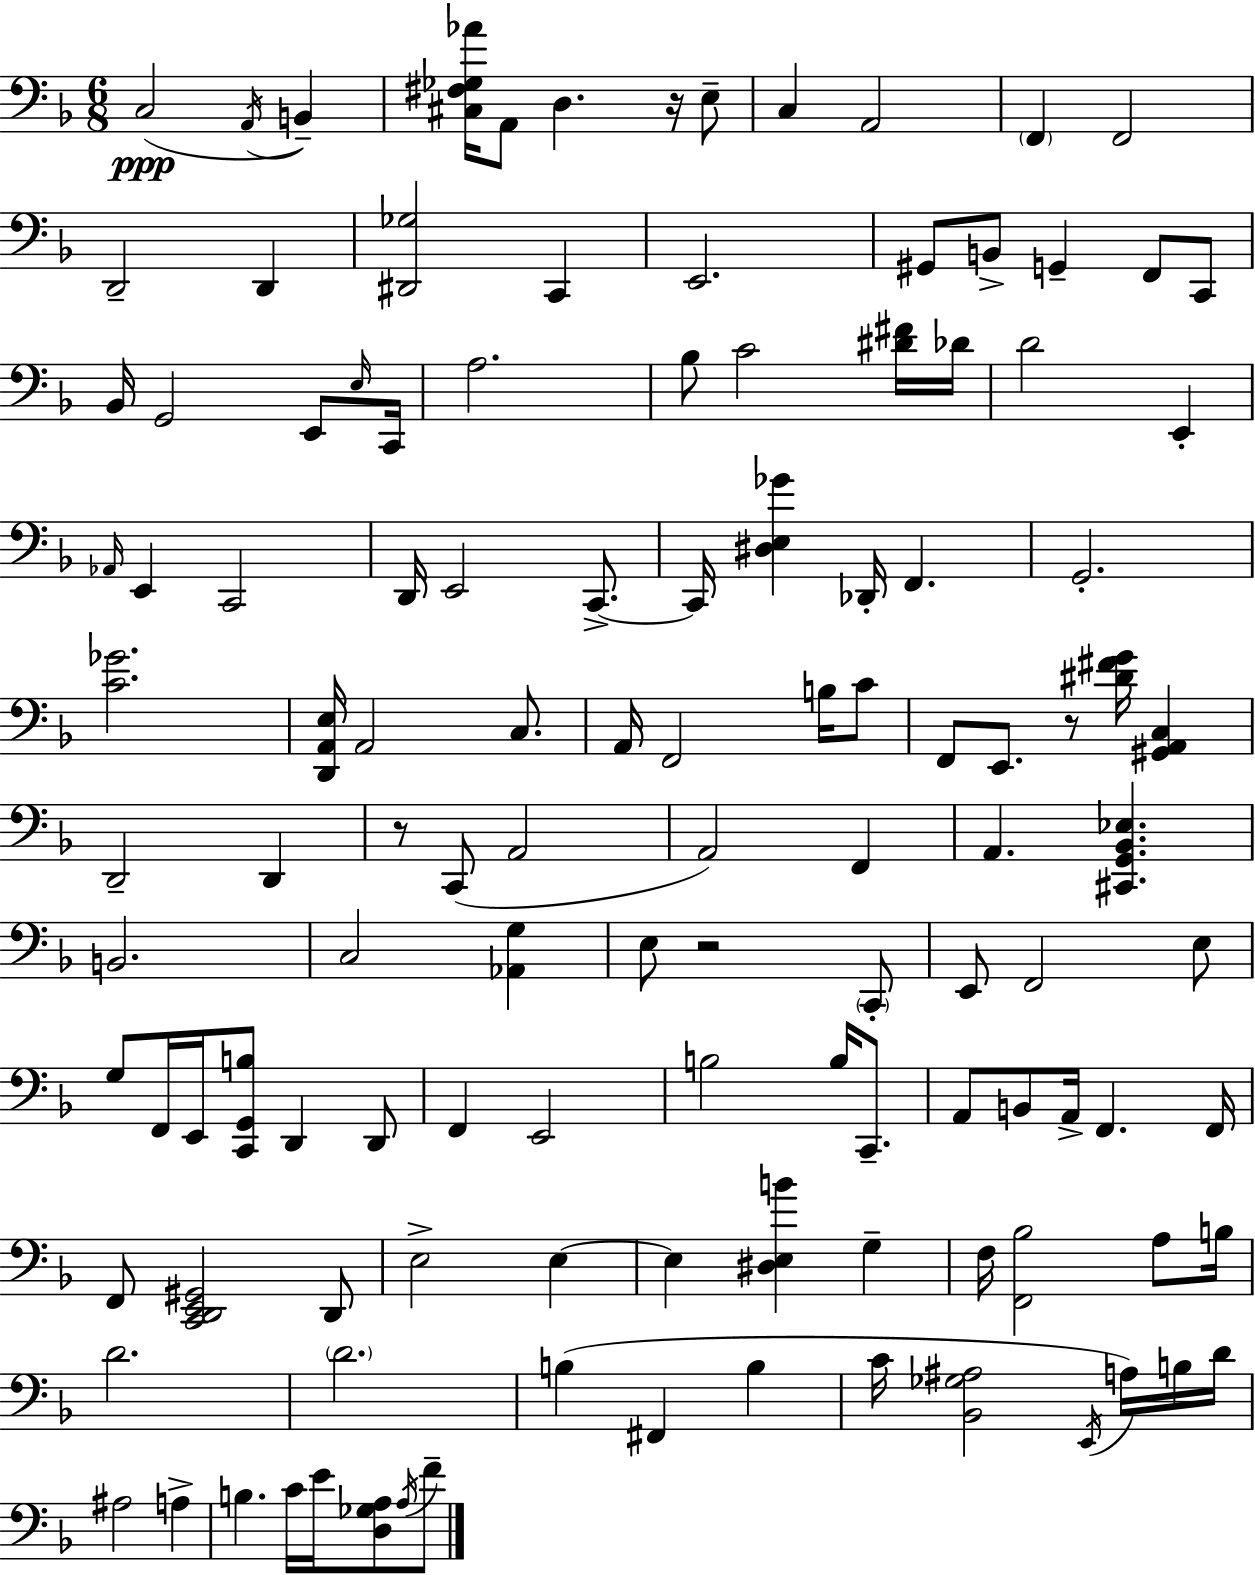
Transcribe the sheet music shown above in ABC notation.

X:1
T:
M:6/8
L:1/8
K:Dm clef=bass
(!ppp!C,4 {/A,,/2} !tenuto!=B,,2) | [^C,^F,_G,_A]/2 =A,, D,3 z/2 !tenuto!E, | C,2 A,,4 | F,,2 F,,4 |
!tenuto!D,,4 D,,2 | [^D,,_G,]4 C,,2 | E,,6 | ^G,, !accent!=B,, !tenuto!=G,,2 F,, C,, |
B,,/2 G,,4 E,, {E,/2} C,,/2 | A,6 | B, C4 [^D^F]/2 _D/2 | D4 .E,,2 |
{_A,,/2} E,,2 C,,4 | D,,/2 E,,4 !accent!C,,3/2- | C,,/2 [^D,E,_G]2 ._D,,/2 F,,3 | .G,,6 |
[C_G]6 | [D,,A,,E,]/2 A,,4 C,3/2 | A,,/2 F,,4 =B,/2 C | F,, E,,3/2 z [^D^FG]/2 [^G,,A,,C,]2 |
!tenuto!D,,4 D,,2 | z (C,, A,,4 | A,,4) F,,2 | A,,3 [^C,,G,,B,,_E,]3 |
=B,,6 | C,4 [_A,,G,]2 | E, z4 .C,, | E,, F,,4 E, |
G, F,,/2 E,,/2 [C,,G,,=B,] D,,2 D,, | F,,2 E,,4 | =B,4 =B,/2 !tenuto!C,,3/2 | A,, =B,, !accent!A,,/2 F,,3 F,,/2 |
F,, [C,,D,,E,,^G,,]4 D,, | !accent!E,4 E,2- | E,2 [^D,E,=B]2 !tenuto!G,2 | F,/2 [F,,B,]4 A, =B,/2 |
D6 | D6 | (=B,2 ^F,,2 =B,2 | C/2 [B,,_G,^A,]4 {/E,,/2} =A,/2) =B,/2 D/2 |
^A,4 !accent!=A,2 | =B,3 C/2 E/2 [D,_G,A,] {/A,/2} !tenuto!F |]